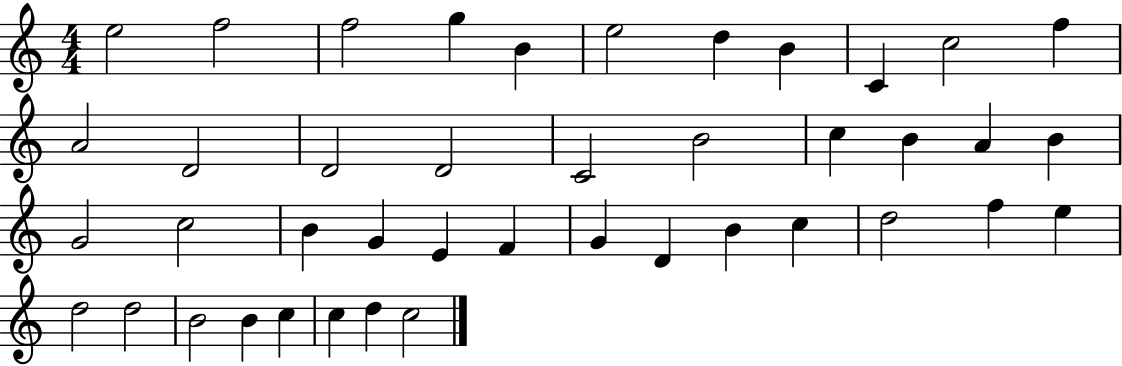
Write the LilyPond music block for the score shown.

{
  \clef treble
  \numericTimeSignature
  \time 4/4
  \key c \major
  e''2 f''2 | f''2 g''4 b'4 | e''2 d''4 b'4 | c'4 c''2 f''4 | \break a'2 d'2 | d'2 d'2 | c'2 b'2 | c''4 b'4 a'4 b'4 | \break g'2 c''2 | b'4 g'4 e'4 f'4 | g'4 d'4 b'4 c''4 | d''2 f''4 e''4 | \break d''2 d''2 | b'2 b'4 c''4 | c''4 d''4 c''2 | \bar "|."
}